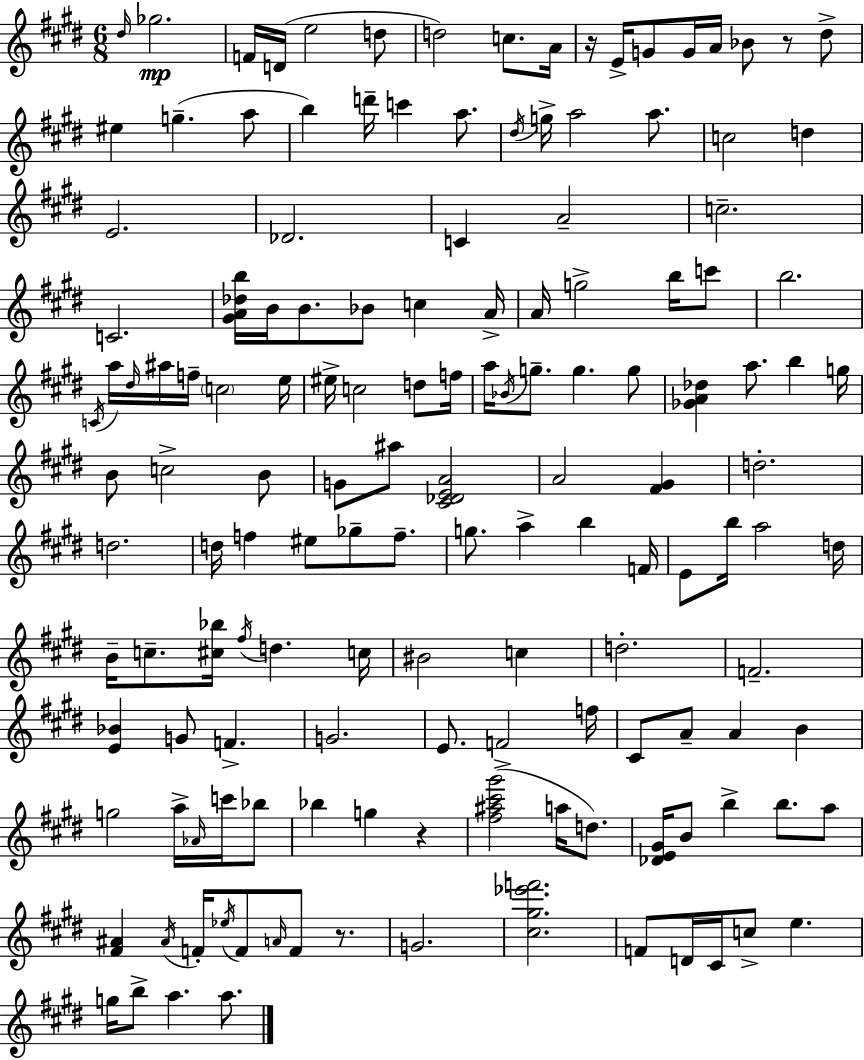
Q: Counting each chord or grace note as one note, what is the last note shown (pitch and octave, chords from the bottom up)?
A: A5